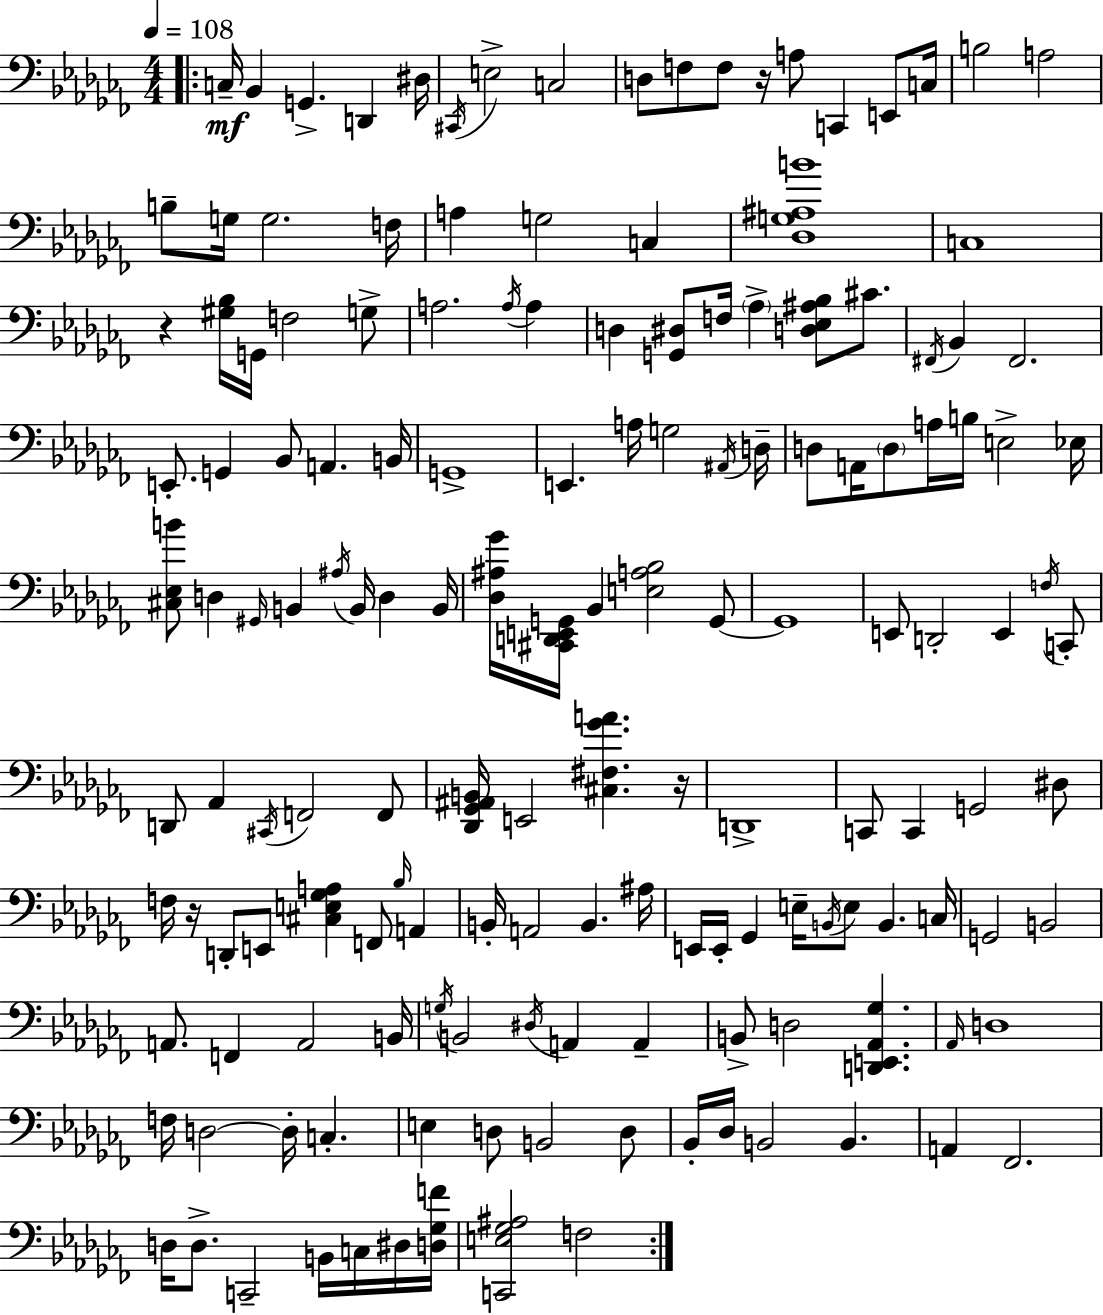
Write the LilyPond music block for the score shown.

{
  \clef bass
  \numericTimeSignature
  \time 4/4
  \key aes \minor
  \tempo 4 = 108
  \repeat volta 2 { \bar ".|:" c16--\mf bes,4 g,4.-> d,4 dis16 | \acciaccatura { cis,16 } e2-> c2 | d8 f8 f8 r16 a8 c,4 e,8 c16 | b2 a2 | \break b8-- g16 g2. f16 | a4 g2 c4 | <des g ais b'>1 | c1 | \break r4 <gis bes>16 g,16 f2 g8-> | a2. \acciaccatura { a16 } a4 | d4 <g, dis>8 f16 \parenthesize aes4-> <d ees ais bes>8 cis'8. | \acciaccatura { fis,16 } bes,4 fis,2. | \break e,8.-. g,4 bes,8 a,4. b,16 | g,1-> | e,4. a16 g2 \acciaccatura { ais,16 } d16-- | d8 a,16 \parenthesize d8 a16 b16 e2-> ees16 | \break <cis ees b'>8 d4 \grace { gis,16 } b,4 \acciaccatura { ais16 } b,16 d4 b,16 | <des ais ges'>16 <cis, d, e, g,>16 bes,4 <e a bes>2 g,8~ | g,1 | e,8 d,2-. e,4 \acciaccatura { f16 } c,8-. | \break d,8 aes,4 \acciaccatura { cis,16 } f,2 f,8 | <des, ges, ais, b,>16 e,2 <cis fis ges' a'>4. r16 | d,1-> | c,8 c,4 g,2 dis8 | \break f16 r16 d,8-. e,8 <cis e ges a>4 f,8 \grace { bes16 } a,4 | b,16-. a,2 b,4. ais16 | e,16 e,16-. ges,4 e16-- \acciaccatura { b,16 } e8 b,4. c16 | g,2 b,2 | \break a,8. f,4 a,2 b,16 | \acciaccatura { g16 } b,2 \acciaccatura { dis16 } a,4 a,4-- | b,8-> d2 <d, e, aes, ges>4. | \grace { aes,16 } d1 | \break f16 d2~ d16-. c4.-. | e4 d8 b,2 d8 | bes,16-. des16 b,2 b,4. | a,4 fes,2. | \break d16 d8.-> c,2-- b,16 c16 dis16 <d ges f'>16 | <c, e ges ais>2 f2 | }
}